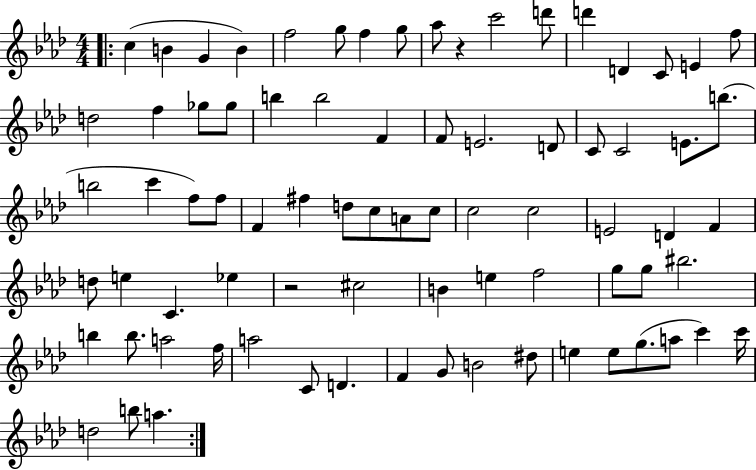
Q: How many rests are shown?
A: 2